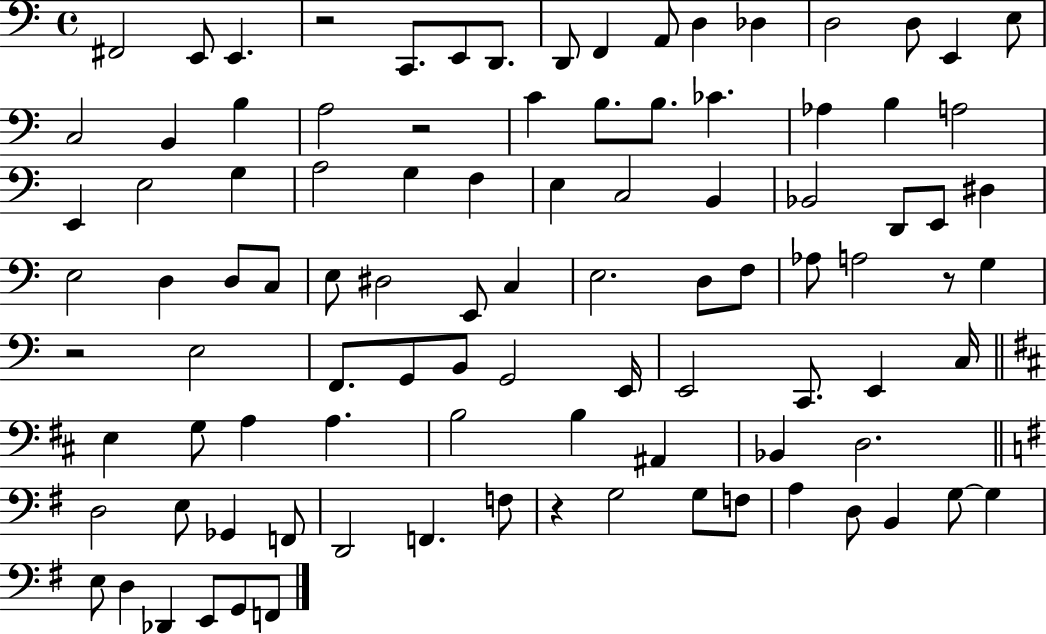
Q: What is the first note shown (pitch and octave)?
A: F#2